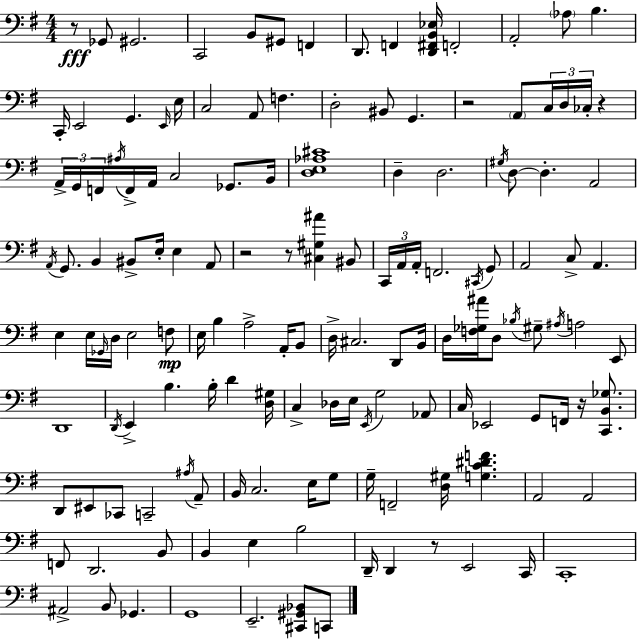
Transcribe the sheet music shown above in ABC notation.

X:1
T:
M:4/4
L:1/8
K:Em clef=bass
!fff!z _G,, ^G,,6 | C,,4 B,, ^G,, =F,,2 | D,,3/2 =F,,2 [D,,^F,,B,,_E,]/2 .=F,,4 | .A,,4 _A, B,3 |
.C,,/2 E,,4 G,,3 {E,,/2} E,/2 | C,4 A,, =F,3 | .D,4 ^B,, G,,3 | z4 A,, (3C,/2 D,/2 ._C,/2 z2 |
(3!accent!A,,/2 G,,/2 =F,,/2 {/^A,/2} !accent!=F,,/2 =A,,/2 C,4 _G,,3/2 B,,/2 | [D,E,_A,^C]8 | !tenuto!D,2 D,6 | {/^G,/2} D,- .D,3 A,,4 |
{/A,,/2} G,,3/2 B,,2 !accent!^B,, .E,/2 E,2 A,, | z4 z [^C,^G,^A]2 ^B,, | (3C,,/2 A,,/2 .A,,/2 =F,,6 {/^C,,/2} G,, | A,,4 !accent!C, A,,3 |
E,2 E,/2 {_G,,/2} D,/2 E,4 !mp!=F, | E,/2 B,2 !accent!A,4 .A,,/2 B,, | !accent!D,/2 ^C,6 D,, B,,/2 | D,/2 [=F,_G,^A]/2 D, {/_B,/2} !tenuto!^G, {/^A,/2} =A,4 E,, |
D,,8 | {/D,,/2} !accent!E,,2 B,3 .B,/2 D2 [D,^G,]/2 | !accent!C,2 _D,/2 E,/2 {/E,,/2} G,4 _A,, | C,/2 _E,,4 G,, =F,,/2 z/2 [C,,B,,_G,]3/2 |
D,, ^E,, _C,, !tenuto!=C,,4 {/^A,/2} !tenuto!=A,, | B,,/2 C,6 E,/2 G, | !tenuto!G,/2 !tenuto!=F,,4 [D,^G,]/2 [=G,C^D=F]3 | A,,4 A,,4 |
=F,, D,,6 B,, | B,,2 E,2 B,4 | !tenuto!D,,/2 D,,2 z E,,4 C,,/2 | .C,,8 |
!accent!^A,,4 B,, _G,,3 | G,,8 | !tenuto!E,,6 [^C,,^G,,_B,,] =C,, |]